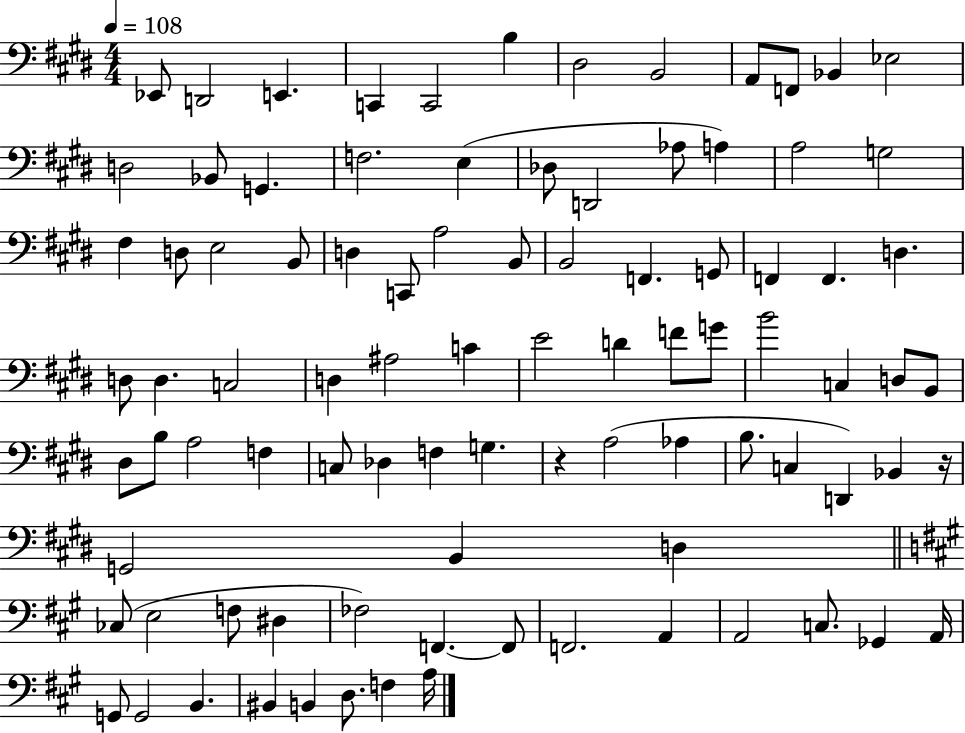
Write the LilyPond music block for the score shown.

{
  \clef bass
  \numericTimeSignature
  \time 4/4
  \key e \major
  \tempo 4 = 108
  ees,8 d,2 e,4. | c,4 c,2 b4 | dis2 b,2 | a,8 f,8 bes,4 ees2 | \break d2 bes,8 g,4. | f2. e4( | des8 d,2 aes8 a4) | a2 g2 | \break fis4 d8 e2 b,8 | d4 c,8 a2 b,8 | b,2 f,4. g,8 | f,4 f,4. d4. | \break d8 d4. c2 | d4 ais2 c'4 | e'2 d'4 f'8 g'8 | b'2 c4 d8 b,8 | \break dis8 b8 a2 f4 | c8 des4 f4 g4. | r4 a2( aes4 | b8. c4 d,4) bes,4 r16 | \break g,2 b,4 d4 | \bar "||" \break \key a \major ces8( e2 f8 dis4 | fes2) f,4.~ f,8 | f,2. a,4 | a,2 c8. ges,4 a,16 | \break g,8 g,2 b,4. | bis,4 b,4 d8. f4 a16 | \bar "|."
}